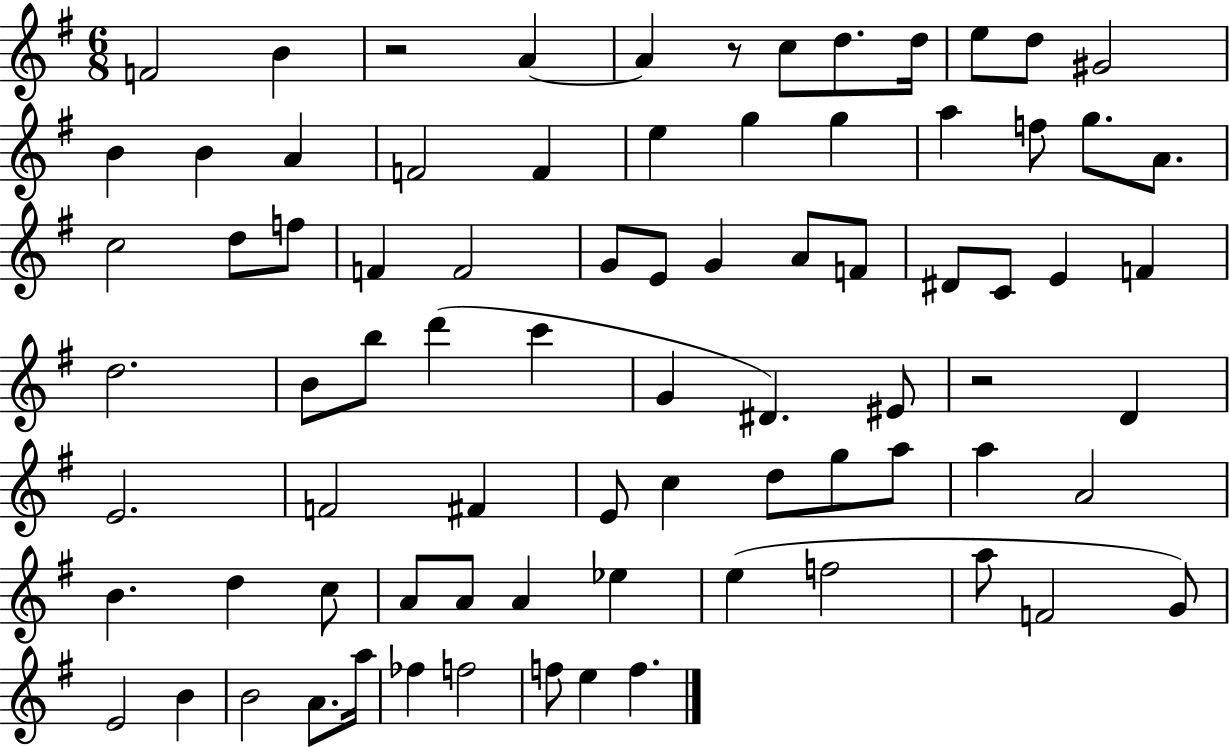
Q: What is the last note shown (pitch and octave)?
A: F5